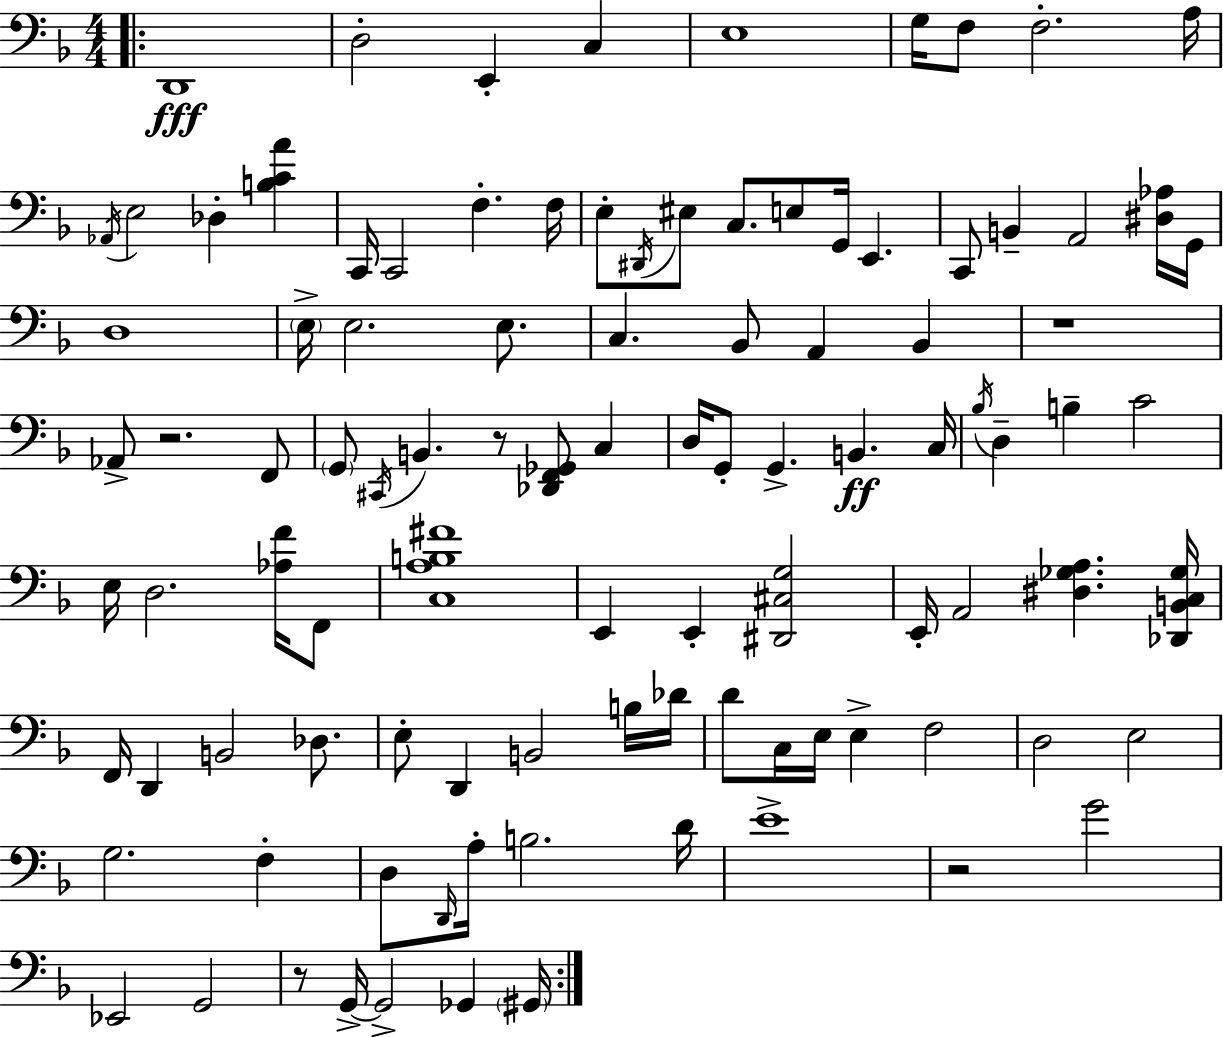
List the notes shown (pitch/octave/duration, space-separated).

D2/w D3/h E2/q C3/q E3/w G3/s F3/e F3/h. A3/s {Ab2/s} E3/h Db3/q [B3,C4,A4]/q C2/s C2/h F3/q. F3/s E3/e {D#2/s} E#3/e C3/e. E3/e G2/s E2/q. C2/e B2/q A2/h [D#3,Ab3]/s G2/s D3/w E3/s E3/h. E3/e. C3/q. Bb2/e A2/q Bb2/q R/w Ab2/e R/h. F2/e G2/e {C#2/s} B2/q. R/e [Db2,F2,Gb2]/e C3/q D3/s G2/e G2/q. B2/q. C3/s {Bb3/s} D3/q B3/q C4/h E3/s D3/h. [Ab3,F4]/s F2/e [C3,A3,B3,F#4]/w E2/q E2/q [D#2,C#3,G3]/h E2/s A2/h [D#3,Gb3,A3]/q. [Db2,B2,C3,Gb3]/s F2/s D2/q B2/h Db3/e. E3/e D2/q B2/h B3/s Db4/s D4/e C3/s E3/s E3/q F3/h D3/h E3/h G3/h. F3/q D3/e {D2/s} A3/s B3/h. D4/s E4/w R/h G4/h Eb2/h G2/h R/e G2/s G2/h Gb2/q G#2/s